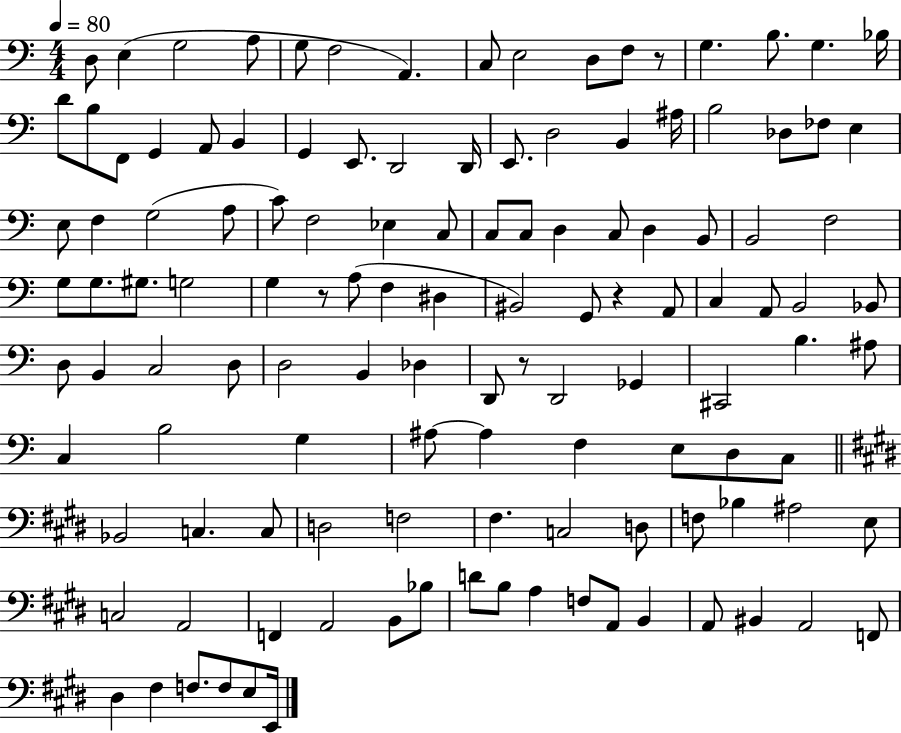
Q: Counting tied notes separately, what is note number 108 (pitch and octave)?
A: F3